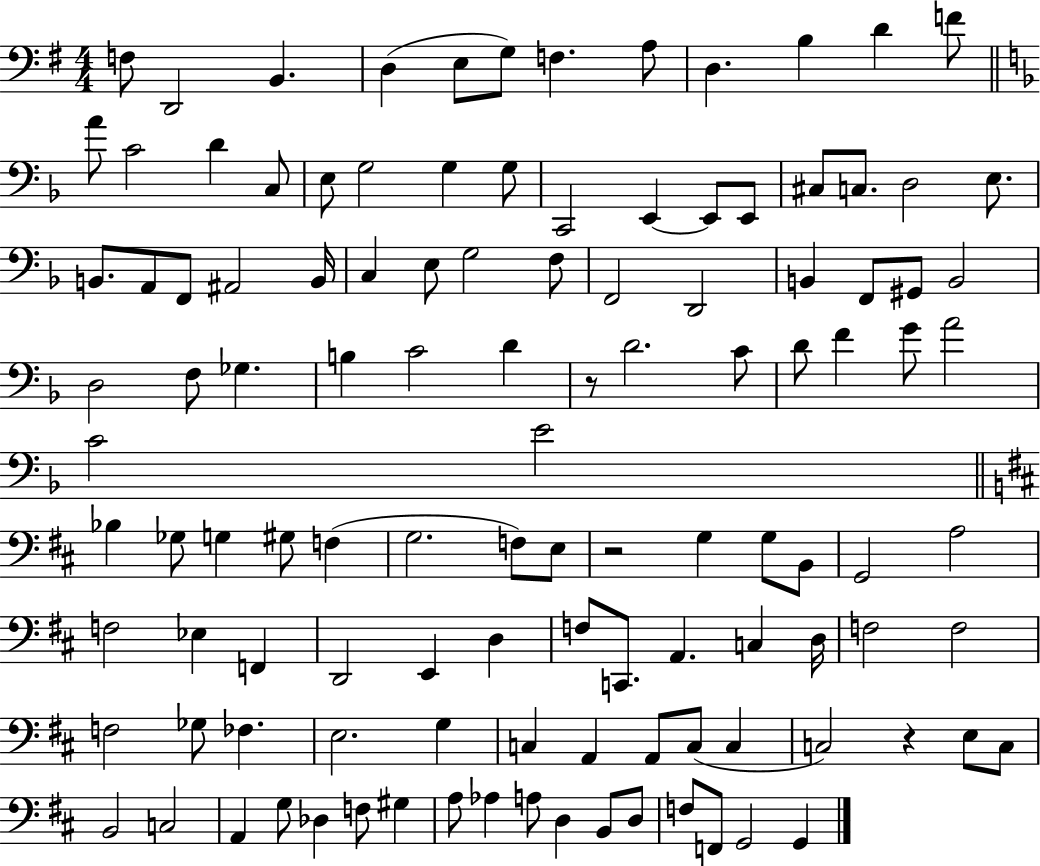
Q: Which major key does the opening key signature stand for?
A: G major